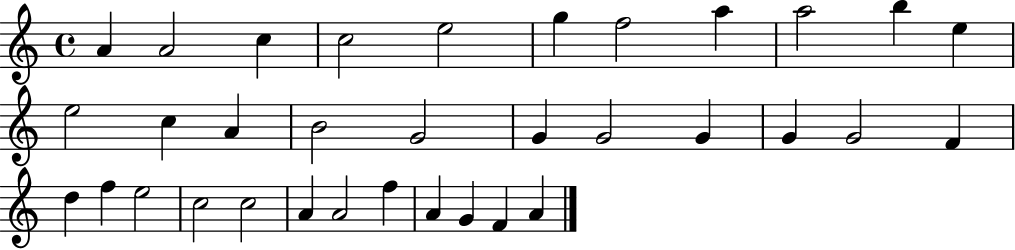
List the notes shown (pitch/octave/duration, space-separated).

A4/q A4/h C5/q C5/h E5/h G5/q F5/h A5/q A5/h B5/q E5/q E5/h C5/q A4/q B4/h G4/h G4/q G4/h G4/q G4/q G4/h F4/q D5/q F5/q E5/h C5/h C5/h A4/q A4/h F5/q A4/q G4/q F4/q A4/q